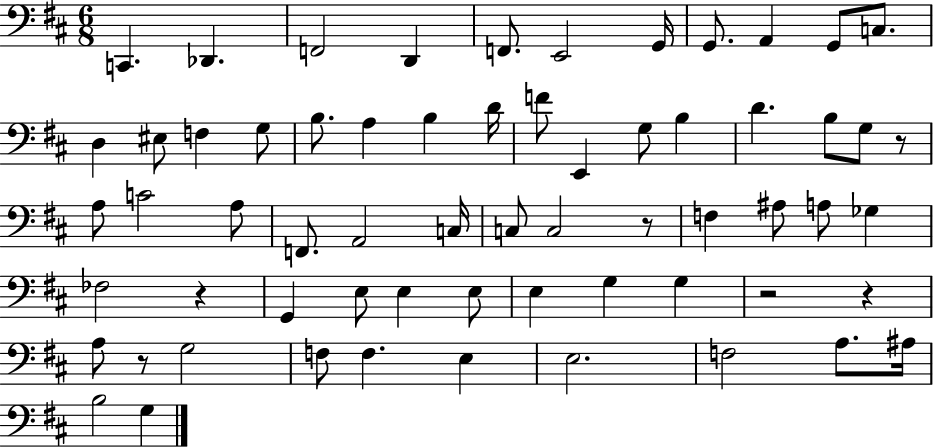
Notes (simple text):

C2/q. Db2/q. F2/h D2/q F2/e. E2/h G2/s G2/e. A2/q G2/e C3/e. D3/q E#3/e F3/q G3/e B3/e. A3/q B3/q D4/s F4/e E2/q G3/e B3/q D4/q. B3/e G3/e R/e A3/e C4/h A3/e F2/e. A2/h C3/s C3/e C3/h R/e F3/q A#3/e A3/e Gb3/q Fb3/h R/q G2/q E3/e E3/q E3/e E3/q G3/q G3/q R/h R/q A3/e R/e G3/h F3/e F3/q. E3/q E3/h. F3/h A3/e. A#3/s B3/h G3/q